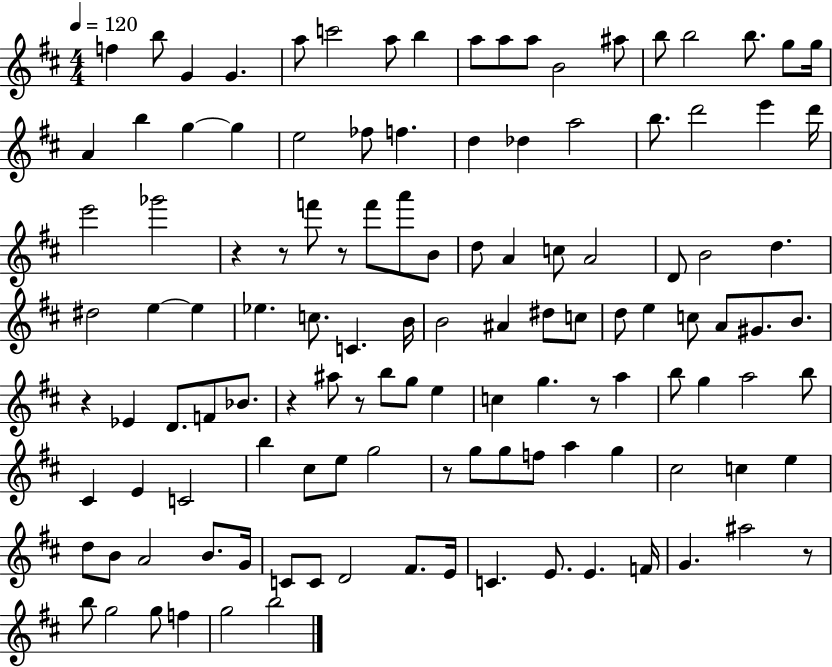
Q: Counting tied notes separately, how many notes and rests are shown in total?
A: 123